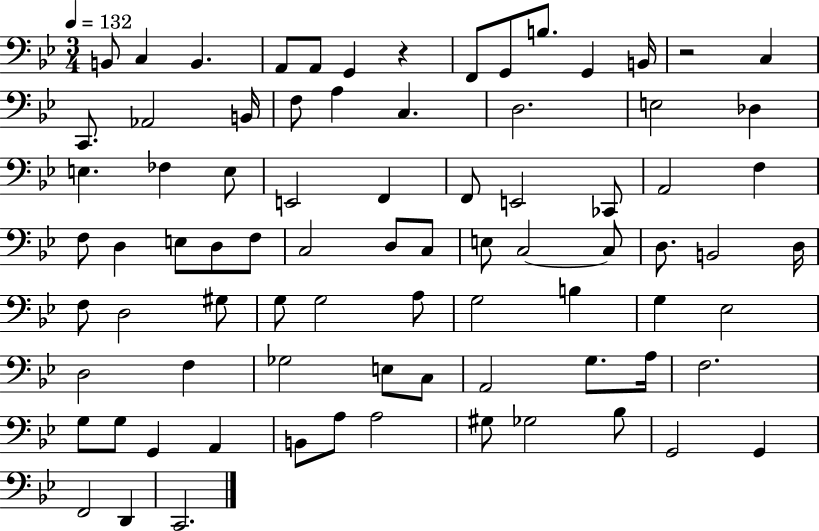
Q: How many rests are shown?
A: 2